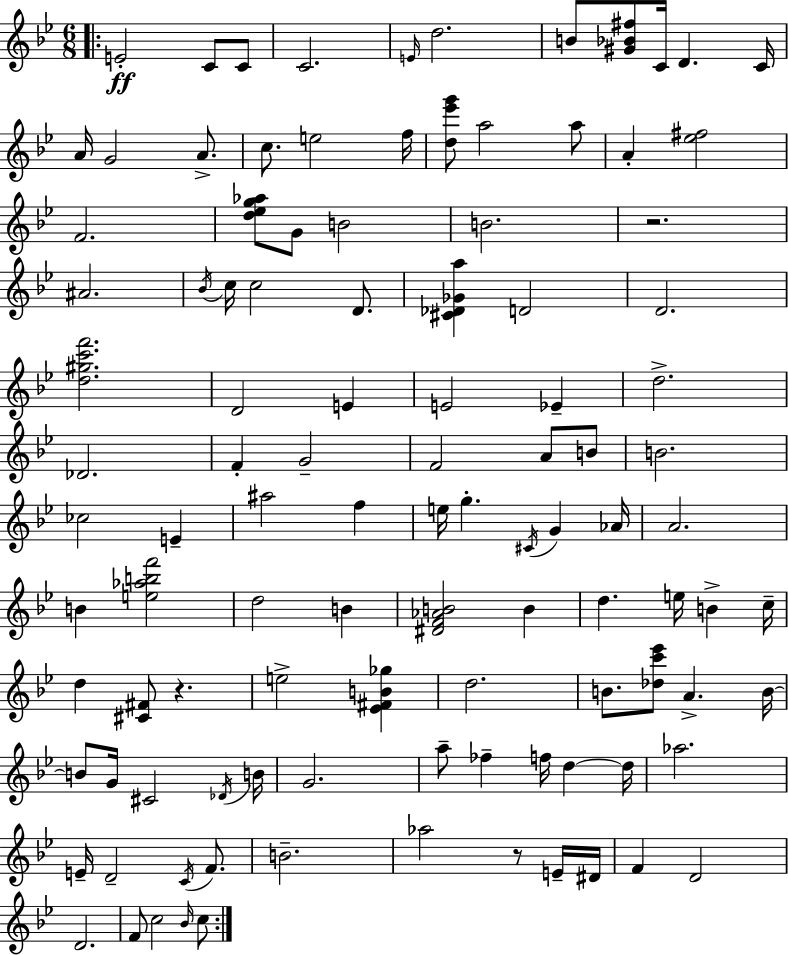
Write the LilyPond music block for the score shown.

{
  \clef treble
  \numericTimeSignature
  \time 6/8
  \key bes \major
  \repeat volta 2 { \bar ".|:" e'2-.\ff c'8 c'8 | c'2. | \grace { e'16 } d''2. | b'8 <gis' bes' fis''>8 c'16 d'4. c'16 | \break a'16 g'2 a'8.-> | c''8. e''2 f''16 | <d'' ees''' g'''>8 a''2 a''8 | a'4-. <ees'' fis''>2 | \break f'2. | <d'' ees'' g'' aes''>8 g'8 b'2 | b'2. | r2. | \break ais'2. | \acciaccatura { bes'16 } c''16 c''2 d'8. | <cis' des' ges' a''>4 d'2 | d'2. | \break <d'' gis'' c''' f'''>2. | d'2 e'4 | e'2 ees'4-- | d''2.-> | \break des'2. | f'4-. g'2-- | f'2 a'8 b'8 | b'2. | \break ces''2 e'4-- | ais''2 f''4 | e''16 g''4.-. \acciaccatura { cis'16 } g'4 aes'16 | a'2. | \break b'4 <e'' aes'' b'' f'''>2 | d''2 b'4 | <dis' f' aes' b'>2 b'4 | d''4. e''16 b'4-> c''16-- | \break d''4 <cis' fis'>8 r4. | e''2-> <ees' fis' b' ges''>4 | d''2. | b'8. <des'' c''' ees'''>8 a'4.-> b'16~ | \break b'8 g'16 cis'2 \acciaccatura { des'16 } b'16 | g'2. | a''8-- fes''4-- f''16 d''4~ d''16 | aes''2. | \break e'16-- d'2-- \acciaccatura { c'16 } f'8. | b'2.-- | aes''2 r8 e'16-- dis'16 | f'4 d'2 | \break d'2. | f'8 c''2 \grace { bes'16 } c''8 | }
}